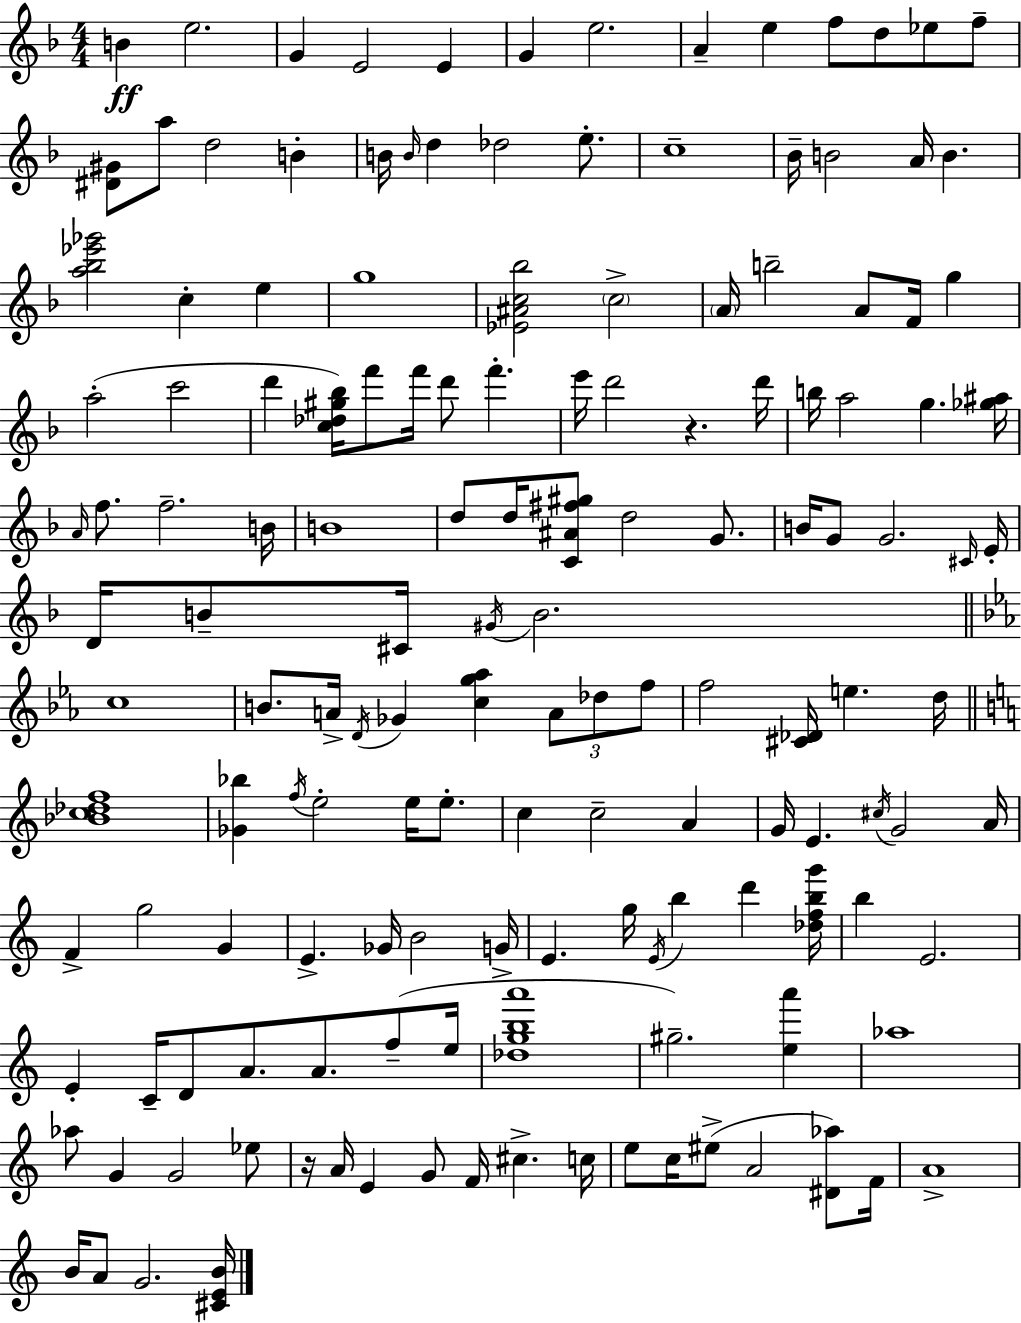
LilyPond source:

{
  \clef treble
  \numericTimeSignature
  \time 4/4
  \key d \minor
  b'4\ff e''2. | g'4 e'2 e'4 | g'4 e''2. | a'4-- e''4 f''8 d''8 ees''8 f''8-- | \break <dis' gis'>8 a''8 d''2 b'4-. | b'16 \grace { b'16 } d''4 des''2 e''8.-. | c''1-- | bes'16-- b'2 a'16 b'4. | \break <a'' bes'' ees''' ges'''>2 c''4-. e''4 | g''1 | <ees' ais' c'' bes''>2 \parenthesize c''2-> | \parenthesize a'16 b''2-- a'8 f'16 g''4 | \break a''2-.( c'''2 | d'''4 <c'' des'' gis'' bes''>16) f'''8 f'''16 d'''8 f'''4.-. | e'''16 d'''2 r4. d'''16 | b''16 a''2 g''4. <ges'' ais''>16 | \break \grace { a'16 } f''8. f''2.-- b'16 | b'1 | d''8 d''16 <c' ais' fis'' gis''>8 d''2 g'8. | b'16 g'8 g'2. \grace { cis'16 } e'16-. | \break d'16 b'8-- cis'16 \acciaccatura { gis'16 } b'2. | \bar "||" \break \key c \minor c''1 | b'8. a'16-> \acciaccatura { d'16 } ges'4 <c'' g'' aes''>4 \tuplet 3/2 { a'8 des''8 f''8 } | f''2 <cis' des'>16 e''4. d''16 | \bar "||" \break \key a \minor <bes' c'' des'' f''>1 | <ges' bes''>4 \acciaccatura { f''16 } e''2-. e''16 e''8.-. | c''4 c''2-- a'4 | g'16 e'4. \acciaccatura { cis''16 } g'2 a'16 | \break f'4-> g''2 g'4 | e'4.-> ges'16 b'2 g'16-> | e'4. g''16 \acciaccatura { e'16 } b''4 d'''4 <des'' f'' b'' g'''>16 | b''4 e'2. | \break e'4-. c'16-- d'8 a'8. a'8. f''8--( e''16 | <des'' g'' b'' a'''>1 | gis''2.--) <e'' a'''>4 | aes''1 | \break aes''8 g'4 g'2 ees''8 | r16 a'16 e'4 g'8 f'16 cis''4.-> c''16 | e''8 c''16 eis''8->( a'2 <dis' aes''>8) f'16 | a'1-> | \break b'16 a'8 g'2. <cis' e' b'>16 | \bar "|."
}